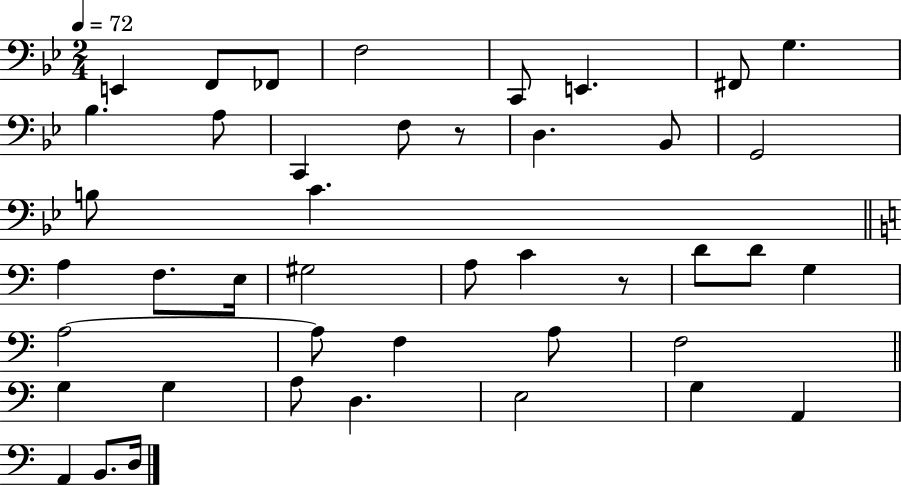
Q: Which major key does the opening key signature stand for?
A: Bb major